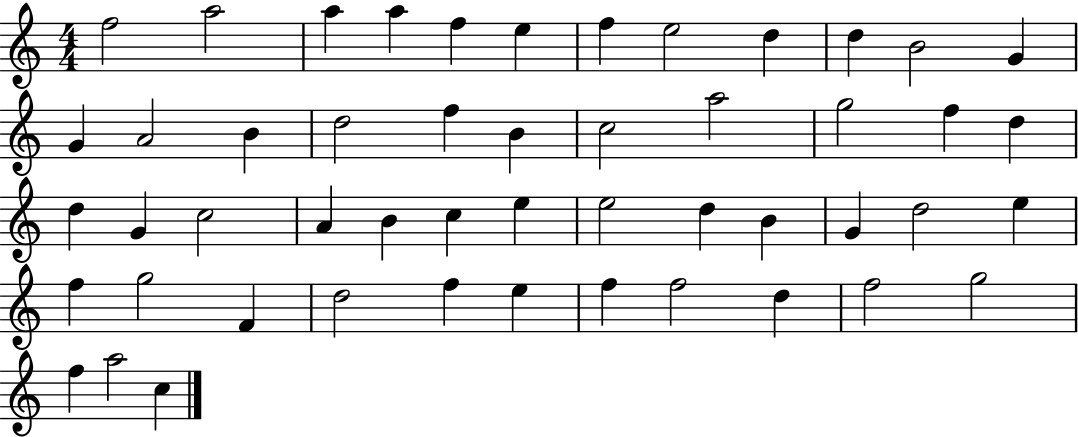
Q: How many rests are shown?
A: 0